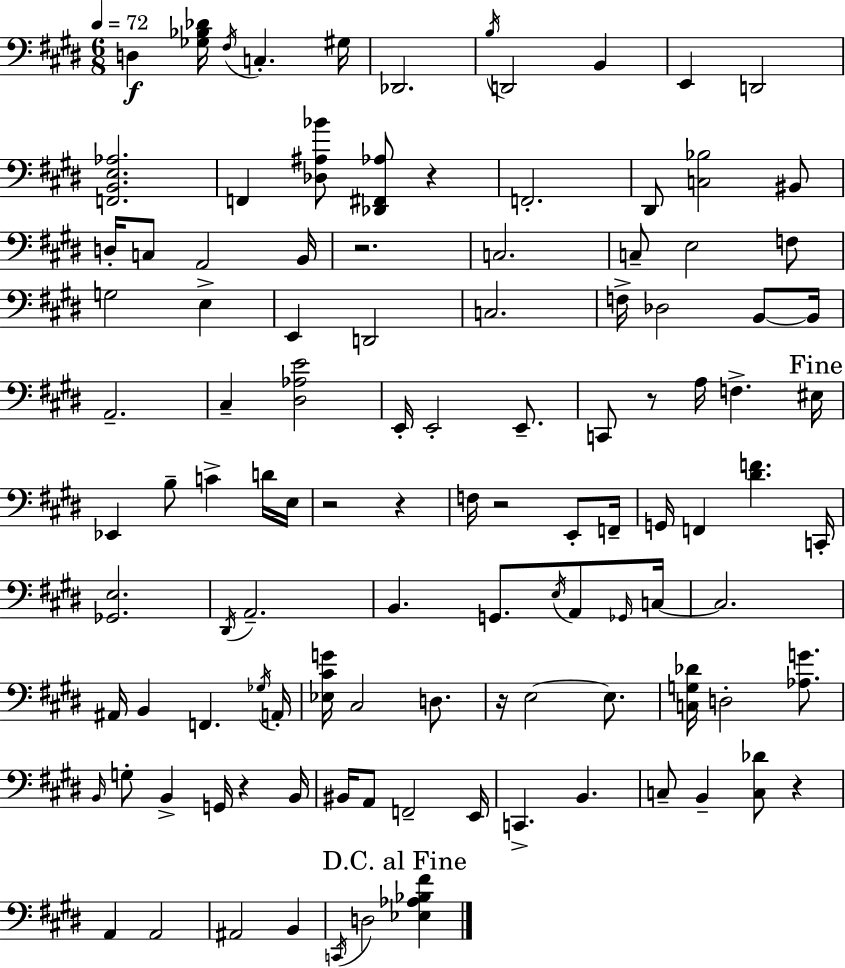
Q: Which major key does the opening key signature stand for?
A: E major